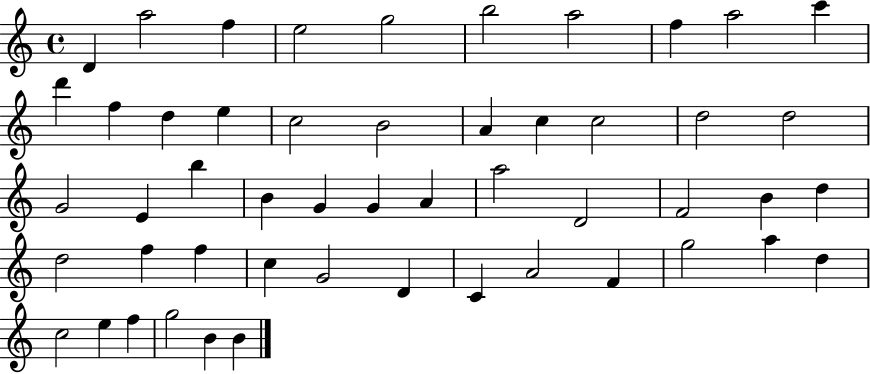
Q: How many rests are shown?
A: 0